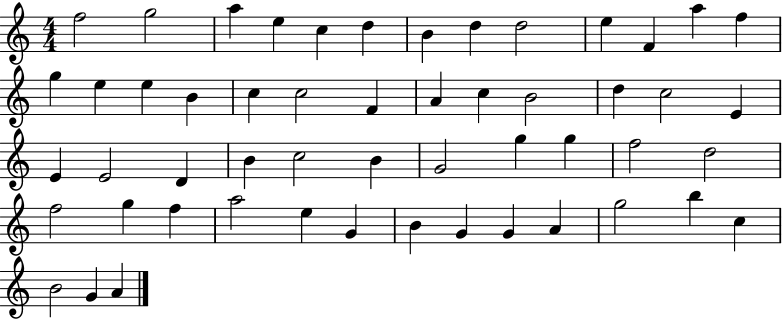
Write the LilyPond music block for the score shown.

{
  \clef treble
  \numericTimeSignature
  \time 4/4
  \key c \major
  f''2 g''2 | a''4 e''4 c''4 d''4 | b'4 d''4 d''2 | e''4 f'4 a''4 f''4 | \break g''4 e''4 e''4 b'4 | c''4 c''2 f'4 | a'4 c''4 b'2 | d''4 c''2 e'4 | \break e'4 e'2 d'4 | b'4 c''2 b'4 | g'2 g''4 g''4 | f''2 d''2 | \break f''2 g''4 f''4 | a''2 e''4 g'4 | b'4 g'4 g'4 a'4 | g''2 b''4 c''4 | \break b'2 g'4 a'4 | \bar "|."
}